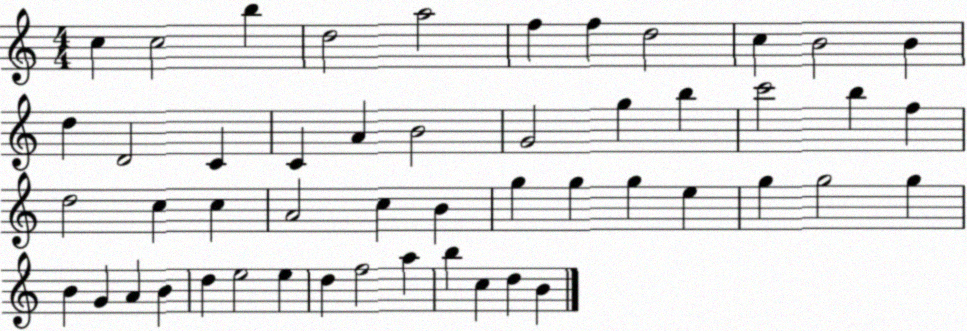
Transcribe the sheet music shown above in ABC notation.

X:1
T:
M:4/4
L:1/8
K:C
c2 c4 b2 | d4 a4 | f2 f2 d4 | c2 B4 B2 |
d2 D4 C2 | C2 A2 B4 | G4 g2 b2 | c'4 b2 f2 |
d4 c2 c2 | A4 c2 B2 | g2 g2 g2 e2 | g2 g4 g2 |
B2 G2 A2 B2 | d2 e4 e2 | d2 f4 a2 | b2 c2 d2 B2 |]